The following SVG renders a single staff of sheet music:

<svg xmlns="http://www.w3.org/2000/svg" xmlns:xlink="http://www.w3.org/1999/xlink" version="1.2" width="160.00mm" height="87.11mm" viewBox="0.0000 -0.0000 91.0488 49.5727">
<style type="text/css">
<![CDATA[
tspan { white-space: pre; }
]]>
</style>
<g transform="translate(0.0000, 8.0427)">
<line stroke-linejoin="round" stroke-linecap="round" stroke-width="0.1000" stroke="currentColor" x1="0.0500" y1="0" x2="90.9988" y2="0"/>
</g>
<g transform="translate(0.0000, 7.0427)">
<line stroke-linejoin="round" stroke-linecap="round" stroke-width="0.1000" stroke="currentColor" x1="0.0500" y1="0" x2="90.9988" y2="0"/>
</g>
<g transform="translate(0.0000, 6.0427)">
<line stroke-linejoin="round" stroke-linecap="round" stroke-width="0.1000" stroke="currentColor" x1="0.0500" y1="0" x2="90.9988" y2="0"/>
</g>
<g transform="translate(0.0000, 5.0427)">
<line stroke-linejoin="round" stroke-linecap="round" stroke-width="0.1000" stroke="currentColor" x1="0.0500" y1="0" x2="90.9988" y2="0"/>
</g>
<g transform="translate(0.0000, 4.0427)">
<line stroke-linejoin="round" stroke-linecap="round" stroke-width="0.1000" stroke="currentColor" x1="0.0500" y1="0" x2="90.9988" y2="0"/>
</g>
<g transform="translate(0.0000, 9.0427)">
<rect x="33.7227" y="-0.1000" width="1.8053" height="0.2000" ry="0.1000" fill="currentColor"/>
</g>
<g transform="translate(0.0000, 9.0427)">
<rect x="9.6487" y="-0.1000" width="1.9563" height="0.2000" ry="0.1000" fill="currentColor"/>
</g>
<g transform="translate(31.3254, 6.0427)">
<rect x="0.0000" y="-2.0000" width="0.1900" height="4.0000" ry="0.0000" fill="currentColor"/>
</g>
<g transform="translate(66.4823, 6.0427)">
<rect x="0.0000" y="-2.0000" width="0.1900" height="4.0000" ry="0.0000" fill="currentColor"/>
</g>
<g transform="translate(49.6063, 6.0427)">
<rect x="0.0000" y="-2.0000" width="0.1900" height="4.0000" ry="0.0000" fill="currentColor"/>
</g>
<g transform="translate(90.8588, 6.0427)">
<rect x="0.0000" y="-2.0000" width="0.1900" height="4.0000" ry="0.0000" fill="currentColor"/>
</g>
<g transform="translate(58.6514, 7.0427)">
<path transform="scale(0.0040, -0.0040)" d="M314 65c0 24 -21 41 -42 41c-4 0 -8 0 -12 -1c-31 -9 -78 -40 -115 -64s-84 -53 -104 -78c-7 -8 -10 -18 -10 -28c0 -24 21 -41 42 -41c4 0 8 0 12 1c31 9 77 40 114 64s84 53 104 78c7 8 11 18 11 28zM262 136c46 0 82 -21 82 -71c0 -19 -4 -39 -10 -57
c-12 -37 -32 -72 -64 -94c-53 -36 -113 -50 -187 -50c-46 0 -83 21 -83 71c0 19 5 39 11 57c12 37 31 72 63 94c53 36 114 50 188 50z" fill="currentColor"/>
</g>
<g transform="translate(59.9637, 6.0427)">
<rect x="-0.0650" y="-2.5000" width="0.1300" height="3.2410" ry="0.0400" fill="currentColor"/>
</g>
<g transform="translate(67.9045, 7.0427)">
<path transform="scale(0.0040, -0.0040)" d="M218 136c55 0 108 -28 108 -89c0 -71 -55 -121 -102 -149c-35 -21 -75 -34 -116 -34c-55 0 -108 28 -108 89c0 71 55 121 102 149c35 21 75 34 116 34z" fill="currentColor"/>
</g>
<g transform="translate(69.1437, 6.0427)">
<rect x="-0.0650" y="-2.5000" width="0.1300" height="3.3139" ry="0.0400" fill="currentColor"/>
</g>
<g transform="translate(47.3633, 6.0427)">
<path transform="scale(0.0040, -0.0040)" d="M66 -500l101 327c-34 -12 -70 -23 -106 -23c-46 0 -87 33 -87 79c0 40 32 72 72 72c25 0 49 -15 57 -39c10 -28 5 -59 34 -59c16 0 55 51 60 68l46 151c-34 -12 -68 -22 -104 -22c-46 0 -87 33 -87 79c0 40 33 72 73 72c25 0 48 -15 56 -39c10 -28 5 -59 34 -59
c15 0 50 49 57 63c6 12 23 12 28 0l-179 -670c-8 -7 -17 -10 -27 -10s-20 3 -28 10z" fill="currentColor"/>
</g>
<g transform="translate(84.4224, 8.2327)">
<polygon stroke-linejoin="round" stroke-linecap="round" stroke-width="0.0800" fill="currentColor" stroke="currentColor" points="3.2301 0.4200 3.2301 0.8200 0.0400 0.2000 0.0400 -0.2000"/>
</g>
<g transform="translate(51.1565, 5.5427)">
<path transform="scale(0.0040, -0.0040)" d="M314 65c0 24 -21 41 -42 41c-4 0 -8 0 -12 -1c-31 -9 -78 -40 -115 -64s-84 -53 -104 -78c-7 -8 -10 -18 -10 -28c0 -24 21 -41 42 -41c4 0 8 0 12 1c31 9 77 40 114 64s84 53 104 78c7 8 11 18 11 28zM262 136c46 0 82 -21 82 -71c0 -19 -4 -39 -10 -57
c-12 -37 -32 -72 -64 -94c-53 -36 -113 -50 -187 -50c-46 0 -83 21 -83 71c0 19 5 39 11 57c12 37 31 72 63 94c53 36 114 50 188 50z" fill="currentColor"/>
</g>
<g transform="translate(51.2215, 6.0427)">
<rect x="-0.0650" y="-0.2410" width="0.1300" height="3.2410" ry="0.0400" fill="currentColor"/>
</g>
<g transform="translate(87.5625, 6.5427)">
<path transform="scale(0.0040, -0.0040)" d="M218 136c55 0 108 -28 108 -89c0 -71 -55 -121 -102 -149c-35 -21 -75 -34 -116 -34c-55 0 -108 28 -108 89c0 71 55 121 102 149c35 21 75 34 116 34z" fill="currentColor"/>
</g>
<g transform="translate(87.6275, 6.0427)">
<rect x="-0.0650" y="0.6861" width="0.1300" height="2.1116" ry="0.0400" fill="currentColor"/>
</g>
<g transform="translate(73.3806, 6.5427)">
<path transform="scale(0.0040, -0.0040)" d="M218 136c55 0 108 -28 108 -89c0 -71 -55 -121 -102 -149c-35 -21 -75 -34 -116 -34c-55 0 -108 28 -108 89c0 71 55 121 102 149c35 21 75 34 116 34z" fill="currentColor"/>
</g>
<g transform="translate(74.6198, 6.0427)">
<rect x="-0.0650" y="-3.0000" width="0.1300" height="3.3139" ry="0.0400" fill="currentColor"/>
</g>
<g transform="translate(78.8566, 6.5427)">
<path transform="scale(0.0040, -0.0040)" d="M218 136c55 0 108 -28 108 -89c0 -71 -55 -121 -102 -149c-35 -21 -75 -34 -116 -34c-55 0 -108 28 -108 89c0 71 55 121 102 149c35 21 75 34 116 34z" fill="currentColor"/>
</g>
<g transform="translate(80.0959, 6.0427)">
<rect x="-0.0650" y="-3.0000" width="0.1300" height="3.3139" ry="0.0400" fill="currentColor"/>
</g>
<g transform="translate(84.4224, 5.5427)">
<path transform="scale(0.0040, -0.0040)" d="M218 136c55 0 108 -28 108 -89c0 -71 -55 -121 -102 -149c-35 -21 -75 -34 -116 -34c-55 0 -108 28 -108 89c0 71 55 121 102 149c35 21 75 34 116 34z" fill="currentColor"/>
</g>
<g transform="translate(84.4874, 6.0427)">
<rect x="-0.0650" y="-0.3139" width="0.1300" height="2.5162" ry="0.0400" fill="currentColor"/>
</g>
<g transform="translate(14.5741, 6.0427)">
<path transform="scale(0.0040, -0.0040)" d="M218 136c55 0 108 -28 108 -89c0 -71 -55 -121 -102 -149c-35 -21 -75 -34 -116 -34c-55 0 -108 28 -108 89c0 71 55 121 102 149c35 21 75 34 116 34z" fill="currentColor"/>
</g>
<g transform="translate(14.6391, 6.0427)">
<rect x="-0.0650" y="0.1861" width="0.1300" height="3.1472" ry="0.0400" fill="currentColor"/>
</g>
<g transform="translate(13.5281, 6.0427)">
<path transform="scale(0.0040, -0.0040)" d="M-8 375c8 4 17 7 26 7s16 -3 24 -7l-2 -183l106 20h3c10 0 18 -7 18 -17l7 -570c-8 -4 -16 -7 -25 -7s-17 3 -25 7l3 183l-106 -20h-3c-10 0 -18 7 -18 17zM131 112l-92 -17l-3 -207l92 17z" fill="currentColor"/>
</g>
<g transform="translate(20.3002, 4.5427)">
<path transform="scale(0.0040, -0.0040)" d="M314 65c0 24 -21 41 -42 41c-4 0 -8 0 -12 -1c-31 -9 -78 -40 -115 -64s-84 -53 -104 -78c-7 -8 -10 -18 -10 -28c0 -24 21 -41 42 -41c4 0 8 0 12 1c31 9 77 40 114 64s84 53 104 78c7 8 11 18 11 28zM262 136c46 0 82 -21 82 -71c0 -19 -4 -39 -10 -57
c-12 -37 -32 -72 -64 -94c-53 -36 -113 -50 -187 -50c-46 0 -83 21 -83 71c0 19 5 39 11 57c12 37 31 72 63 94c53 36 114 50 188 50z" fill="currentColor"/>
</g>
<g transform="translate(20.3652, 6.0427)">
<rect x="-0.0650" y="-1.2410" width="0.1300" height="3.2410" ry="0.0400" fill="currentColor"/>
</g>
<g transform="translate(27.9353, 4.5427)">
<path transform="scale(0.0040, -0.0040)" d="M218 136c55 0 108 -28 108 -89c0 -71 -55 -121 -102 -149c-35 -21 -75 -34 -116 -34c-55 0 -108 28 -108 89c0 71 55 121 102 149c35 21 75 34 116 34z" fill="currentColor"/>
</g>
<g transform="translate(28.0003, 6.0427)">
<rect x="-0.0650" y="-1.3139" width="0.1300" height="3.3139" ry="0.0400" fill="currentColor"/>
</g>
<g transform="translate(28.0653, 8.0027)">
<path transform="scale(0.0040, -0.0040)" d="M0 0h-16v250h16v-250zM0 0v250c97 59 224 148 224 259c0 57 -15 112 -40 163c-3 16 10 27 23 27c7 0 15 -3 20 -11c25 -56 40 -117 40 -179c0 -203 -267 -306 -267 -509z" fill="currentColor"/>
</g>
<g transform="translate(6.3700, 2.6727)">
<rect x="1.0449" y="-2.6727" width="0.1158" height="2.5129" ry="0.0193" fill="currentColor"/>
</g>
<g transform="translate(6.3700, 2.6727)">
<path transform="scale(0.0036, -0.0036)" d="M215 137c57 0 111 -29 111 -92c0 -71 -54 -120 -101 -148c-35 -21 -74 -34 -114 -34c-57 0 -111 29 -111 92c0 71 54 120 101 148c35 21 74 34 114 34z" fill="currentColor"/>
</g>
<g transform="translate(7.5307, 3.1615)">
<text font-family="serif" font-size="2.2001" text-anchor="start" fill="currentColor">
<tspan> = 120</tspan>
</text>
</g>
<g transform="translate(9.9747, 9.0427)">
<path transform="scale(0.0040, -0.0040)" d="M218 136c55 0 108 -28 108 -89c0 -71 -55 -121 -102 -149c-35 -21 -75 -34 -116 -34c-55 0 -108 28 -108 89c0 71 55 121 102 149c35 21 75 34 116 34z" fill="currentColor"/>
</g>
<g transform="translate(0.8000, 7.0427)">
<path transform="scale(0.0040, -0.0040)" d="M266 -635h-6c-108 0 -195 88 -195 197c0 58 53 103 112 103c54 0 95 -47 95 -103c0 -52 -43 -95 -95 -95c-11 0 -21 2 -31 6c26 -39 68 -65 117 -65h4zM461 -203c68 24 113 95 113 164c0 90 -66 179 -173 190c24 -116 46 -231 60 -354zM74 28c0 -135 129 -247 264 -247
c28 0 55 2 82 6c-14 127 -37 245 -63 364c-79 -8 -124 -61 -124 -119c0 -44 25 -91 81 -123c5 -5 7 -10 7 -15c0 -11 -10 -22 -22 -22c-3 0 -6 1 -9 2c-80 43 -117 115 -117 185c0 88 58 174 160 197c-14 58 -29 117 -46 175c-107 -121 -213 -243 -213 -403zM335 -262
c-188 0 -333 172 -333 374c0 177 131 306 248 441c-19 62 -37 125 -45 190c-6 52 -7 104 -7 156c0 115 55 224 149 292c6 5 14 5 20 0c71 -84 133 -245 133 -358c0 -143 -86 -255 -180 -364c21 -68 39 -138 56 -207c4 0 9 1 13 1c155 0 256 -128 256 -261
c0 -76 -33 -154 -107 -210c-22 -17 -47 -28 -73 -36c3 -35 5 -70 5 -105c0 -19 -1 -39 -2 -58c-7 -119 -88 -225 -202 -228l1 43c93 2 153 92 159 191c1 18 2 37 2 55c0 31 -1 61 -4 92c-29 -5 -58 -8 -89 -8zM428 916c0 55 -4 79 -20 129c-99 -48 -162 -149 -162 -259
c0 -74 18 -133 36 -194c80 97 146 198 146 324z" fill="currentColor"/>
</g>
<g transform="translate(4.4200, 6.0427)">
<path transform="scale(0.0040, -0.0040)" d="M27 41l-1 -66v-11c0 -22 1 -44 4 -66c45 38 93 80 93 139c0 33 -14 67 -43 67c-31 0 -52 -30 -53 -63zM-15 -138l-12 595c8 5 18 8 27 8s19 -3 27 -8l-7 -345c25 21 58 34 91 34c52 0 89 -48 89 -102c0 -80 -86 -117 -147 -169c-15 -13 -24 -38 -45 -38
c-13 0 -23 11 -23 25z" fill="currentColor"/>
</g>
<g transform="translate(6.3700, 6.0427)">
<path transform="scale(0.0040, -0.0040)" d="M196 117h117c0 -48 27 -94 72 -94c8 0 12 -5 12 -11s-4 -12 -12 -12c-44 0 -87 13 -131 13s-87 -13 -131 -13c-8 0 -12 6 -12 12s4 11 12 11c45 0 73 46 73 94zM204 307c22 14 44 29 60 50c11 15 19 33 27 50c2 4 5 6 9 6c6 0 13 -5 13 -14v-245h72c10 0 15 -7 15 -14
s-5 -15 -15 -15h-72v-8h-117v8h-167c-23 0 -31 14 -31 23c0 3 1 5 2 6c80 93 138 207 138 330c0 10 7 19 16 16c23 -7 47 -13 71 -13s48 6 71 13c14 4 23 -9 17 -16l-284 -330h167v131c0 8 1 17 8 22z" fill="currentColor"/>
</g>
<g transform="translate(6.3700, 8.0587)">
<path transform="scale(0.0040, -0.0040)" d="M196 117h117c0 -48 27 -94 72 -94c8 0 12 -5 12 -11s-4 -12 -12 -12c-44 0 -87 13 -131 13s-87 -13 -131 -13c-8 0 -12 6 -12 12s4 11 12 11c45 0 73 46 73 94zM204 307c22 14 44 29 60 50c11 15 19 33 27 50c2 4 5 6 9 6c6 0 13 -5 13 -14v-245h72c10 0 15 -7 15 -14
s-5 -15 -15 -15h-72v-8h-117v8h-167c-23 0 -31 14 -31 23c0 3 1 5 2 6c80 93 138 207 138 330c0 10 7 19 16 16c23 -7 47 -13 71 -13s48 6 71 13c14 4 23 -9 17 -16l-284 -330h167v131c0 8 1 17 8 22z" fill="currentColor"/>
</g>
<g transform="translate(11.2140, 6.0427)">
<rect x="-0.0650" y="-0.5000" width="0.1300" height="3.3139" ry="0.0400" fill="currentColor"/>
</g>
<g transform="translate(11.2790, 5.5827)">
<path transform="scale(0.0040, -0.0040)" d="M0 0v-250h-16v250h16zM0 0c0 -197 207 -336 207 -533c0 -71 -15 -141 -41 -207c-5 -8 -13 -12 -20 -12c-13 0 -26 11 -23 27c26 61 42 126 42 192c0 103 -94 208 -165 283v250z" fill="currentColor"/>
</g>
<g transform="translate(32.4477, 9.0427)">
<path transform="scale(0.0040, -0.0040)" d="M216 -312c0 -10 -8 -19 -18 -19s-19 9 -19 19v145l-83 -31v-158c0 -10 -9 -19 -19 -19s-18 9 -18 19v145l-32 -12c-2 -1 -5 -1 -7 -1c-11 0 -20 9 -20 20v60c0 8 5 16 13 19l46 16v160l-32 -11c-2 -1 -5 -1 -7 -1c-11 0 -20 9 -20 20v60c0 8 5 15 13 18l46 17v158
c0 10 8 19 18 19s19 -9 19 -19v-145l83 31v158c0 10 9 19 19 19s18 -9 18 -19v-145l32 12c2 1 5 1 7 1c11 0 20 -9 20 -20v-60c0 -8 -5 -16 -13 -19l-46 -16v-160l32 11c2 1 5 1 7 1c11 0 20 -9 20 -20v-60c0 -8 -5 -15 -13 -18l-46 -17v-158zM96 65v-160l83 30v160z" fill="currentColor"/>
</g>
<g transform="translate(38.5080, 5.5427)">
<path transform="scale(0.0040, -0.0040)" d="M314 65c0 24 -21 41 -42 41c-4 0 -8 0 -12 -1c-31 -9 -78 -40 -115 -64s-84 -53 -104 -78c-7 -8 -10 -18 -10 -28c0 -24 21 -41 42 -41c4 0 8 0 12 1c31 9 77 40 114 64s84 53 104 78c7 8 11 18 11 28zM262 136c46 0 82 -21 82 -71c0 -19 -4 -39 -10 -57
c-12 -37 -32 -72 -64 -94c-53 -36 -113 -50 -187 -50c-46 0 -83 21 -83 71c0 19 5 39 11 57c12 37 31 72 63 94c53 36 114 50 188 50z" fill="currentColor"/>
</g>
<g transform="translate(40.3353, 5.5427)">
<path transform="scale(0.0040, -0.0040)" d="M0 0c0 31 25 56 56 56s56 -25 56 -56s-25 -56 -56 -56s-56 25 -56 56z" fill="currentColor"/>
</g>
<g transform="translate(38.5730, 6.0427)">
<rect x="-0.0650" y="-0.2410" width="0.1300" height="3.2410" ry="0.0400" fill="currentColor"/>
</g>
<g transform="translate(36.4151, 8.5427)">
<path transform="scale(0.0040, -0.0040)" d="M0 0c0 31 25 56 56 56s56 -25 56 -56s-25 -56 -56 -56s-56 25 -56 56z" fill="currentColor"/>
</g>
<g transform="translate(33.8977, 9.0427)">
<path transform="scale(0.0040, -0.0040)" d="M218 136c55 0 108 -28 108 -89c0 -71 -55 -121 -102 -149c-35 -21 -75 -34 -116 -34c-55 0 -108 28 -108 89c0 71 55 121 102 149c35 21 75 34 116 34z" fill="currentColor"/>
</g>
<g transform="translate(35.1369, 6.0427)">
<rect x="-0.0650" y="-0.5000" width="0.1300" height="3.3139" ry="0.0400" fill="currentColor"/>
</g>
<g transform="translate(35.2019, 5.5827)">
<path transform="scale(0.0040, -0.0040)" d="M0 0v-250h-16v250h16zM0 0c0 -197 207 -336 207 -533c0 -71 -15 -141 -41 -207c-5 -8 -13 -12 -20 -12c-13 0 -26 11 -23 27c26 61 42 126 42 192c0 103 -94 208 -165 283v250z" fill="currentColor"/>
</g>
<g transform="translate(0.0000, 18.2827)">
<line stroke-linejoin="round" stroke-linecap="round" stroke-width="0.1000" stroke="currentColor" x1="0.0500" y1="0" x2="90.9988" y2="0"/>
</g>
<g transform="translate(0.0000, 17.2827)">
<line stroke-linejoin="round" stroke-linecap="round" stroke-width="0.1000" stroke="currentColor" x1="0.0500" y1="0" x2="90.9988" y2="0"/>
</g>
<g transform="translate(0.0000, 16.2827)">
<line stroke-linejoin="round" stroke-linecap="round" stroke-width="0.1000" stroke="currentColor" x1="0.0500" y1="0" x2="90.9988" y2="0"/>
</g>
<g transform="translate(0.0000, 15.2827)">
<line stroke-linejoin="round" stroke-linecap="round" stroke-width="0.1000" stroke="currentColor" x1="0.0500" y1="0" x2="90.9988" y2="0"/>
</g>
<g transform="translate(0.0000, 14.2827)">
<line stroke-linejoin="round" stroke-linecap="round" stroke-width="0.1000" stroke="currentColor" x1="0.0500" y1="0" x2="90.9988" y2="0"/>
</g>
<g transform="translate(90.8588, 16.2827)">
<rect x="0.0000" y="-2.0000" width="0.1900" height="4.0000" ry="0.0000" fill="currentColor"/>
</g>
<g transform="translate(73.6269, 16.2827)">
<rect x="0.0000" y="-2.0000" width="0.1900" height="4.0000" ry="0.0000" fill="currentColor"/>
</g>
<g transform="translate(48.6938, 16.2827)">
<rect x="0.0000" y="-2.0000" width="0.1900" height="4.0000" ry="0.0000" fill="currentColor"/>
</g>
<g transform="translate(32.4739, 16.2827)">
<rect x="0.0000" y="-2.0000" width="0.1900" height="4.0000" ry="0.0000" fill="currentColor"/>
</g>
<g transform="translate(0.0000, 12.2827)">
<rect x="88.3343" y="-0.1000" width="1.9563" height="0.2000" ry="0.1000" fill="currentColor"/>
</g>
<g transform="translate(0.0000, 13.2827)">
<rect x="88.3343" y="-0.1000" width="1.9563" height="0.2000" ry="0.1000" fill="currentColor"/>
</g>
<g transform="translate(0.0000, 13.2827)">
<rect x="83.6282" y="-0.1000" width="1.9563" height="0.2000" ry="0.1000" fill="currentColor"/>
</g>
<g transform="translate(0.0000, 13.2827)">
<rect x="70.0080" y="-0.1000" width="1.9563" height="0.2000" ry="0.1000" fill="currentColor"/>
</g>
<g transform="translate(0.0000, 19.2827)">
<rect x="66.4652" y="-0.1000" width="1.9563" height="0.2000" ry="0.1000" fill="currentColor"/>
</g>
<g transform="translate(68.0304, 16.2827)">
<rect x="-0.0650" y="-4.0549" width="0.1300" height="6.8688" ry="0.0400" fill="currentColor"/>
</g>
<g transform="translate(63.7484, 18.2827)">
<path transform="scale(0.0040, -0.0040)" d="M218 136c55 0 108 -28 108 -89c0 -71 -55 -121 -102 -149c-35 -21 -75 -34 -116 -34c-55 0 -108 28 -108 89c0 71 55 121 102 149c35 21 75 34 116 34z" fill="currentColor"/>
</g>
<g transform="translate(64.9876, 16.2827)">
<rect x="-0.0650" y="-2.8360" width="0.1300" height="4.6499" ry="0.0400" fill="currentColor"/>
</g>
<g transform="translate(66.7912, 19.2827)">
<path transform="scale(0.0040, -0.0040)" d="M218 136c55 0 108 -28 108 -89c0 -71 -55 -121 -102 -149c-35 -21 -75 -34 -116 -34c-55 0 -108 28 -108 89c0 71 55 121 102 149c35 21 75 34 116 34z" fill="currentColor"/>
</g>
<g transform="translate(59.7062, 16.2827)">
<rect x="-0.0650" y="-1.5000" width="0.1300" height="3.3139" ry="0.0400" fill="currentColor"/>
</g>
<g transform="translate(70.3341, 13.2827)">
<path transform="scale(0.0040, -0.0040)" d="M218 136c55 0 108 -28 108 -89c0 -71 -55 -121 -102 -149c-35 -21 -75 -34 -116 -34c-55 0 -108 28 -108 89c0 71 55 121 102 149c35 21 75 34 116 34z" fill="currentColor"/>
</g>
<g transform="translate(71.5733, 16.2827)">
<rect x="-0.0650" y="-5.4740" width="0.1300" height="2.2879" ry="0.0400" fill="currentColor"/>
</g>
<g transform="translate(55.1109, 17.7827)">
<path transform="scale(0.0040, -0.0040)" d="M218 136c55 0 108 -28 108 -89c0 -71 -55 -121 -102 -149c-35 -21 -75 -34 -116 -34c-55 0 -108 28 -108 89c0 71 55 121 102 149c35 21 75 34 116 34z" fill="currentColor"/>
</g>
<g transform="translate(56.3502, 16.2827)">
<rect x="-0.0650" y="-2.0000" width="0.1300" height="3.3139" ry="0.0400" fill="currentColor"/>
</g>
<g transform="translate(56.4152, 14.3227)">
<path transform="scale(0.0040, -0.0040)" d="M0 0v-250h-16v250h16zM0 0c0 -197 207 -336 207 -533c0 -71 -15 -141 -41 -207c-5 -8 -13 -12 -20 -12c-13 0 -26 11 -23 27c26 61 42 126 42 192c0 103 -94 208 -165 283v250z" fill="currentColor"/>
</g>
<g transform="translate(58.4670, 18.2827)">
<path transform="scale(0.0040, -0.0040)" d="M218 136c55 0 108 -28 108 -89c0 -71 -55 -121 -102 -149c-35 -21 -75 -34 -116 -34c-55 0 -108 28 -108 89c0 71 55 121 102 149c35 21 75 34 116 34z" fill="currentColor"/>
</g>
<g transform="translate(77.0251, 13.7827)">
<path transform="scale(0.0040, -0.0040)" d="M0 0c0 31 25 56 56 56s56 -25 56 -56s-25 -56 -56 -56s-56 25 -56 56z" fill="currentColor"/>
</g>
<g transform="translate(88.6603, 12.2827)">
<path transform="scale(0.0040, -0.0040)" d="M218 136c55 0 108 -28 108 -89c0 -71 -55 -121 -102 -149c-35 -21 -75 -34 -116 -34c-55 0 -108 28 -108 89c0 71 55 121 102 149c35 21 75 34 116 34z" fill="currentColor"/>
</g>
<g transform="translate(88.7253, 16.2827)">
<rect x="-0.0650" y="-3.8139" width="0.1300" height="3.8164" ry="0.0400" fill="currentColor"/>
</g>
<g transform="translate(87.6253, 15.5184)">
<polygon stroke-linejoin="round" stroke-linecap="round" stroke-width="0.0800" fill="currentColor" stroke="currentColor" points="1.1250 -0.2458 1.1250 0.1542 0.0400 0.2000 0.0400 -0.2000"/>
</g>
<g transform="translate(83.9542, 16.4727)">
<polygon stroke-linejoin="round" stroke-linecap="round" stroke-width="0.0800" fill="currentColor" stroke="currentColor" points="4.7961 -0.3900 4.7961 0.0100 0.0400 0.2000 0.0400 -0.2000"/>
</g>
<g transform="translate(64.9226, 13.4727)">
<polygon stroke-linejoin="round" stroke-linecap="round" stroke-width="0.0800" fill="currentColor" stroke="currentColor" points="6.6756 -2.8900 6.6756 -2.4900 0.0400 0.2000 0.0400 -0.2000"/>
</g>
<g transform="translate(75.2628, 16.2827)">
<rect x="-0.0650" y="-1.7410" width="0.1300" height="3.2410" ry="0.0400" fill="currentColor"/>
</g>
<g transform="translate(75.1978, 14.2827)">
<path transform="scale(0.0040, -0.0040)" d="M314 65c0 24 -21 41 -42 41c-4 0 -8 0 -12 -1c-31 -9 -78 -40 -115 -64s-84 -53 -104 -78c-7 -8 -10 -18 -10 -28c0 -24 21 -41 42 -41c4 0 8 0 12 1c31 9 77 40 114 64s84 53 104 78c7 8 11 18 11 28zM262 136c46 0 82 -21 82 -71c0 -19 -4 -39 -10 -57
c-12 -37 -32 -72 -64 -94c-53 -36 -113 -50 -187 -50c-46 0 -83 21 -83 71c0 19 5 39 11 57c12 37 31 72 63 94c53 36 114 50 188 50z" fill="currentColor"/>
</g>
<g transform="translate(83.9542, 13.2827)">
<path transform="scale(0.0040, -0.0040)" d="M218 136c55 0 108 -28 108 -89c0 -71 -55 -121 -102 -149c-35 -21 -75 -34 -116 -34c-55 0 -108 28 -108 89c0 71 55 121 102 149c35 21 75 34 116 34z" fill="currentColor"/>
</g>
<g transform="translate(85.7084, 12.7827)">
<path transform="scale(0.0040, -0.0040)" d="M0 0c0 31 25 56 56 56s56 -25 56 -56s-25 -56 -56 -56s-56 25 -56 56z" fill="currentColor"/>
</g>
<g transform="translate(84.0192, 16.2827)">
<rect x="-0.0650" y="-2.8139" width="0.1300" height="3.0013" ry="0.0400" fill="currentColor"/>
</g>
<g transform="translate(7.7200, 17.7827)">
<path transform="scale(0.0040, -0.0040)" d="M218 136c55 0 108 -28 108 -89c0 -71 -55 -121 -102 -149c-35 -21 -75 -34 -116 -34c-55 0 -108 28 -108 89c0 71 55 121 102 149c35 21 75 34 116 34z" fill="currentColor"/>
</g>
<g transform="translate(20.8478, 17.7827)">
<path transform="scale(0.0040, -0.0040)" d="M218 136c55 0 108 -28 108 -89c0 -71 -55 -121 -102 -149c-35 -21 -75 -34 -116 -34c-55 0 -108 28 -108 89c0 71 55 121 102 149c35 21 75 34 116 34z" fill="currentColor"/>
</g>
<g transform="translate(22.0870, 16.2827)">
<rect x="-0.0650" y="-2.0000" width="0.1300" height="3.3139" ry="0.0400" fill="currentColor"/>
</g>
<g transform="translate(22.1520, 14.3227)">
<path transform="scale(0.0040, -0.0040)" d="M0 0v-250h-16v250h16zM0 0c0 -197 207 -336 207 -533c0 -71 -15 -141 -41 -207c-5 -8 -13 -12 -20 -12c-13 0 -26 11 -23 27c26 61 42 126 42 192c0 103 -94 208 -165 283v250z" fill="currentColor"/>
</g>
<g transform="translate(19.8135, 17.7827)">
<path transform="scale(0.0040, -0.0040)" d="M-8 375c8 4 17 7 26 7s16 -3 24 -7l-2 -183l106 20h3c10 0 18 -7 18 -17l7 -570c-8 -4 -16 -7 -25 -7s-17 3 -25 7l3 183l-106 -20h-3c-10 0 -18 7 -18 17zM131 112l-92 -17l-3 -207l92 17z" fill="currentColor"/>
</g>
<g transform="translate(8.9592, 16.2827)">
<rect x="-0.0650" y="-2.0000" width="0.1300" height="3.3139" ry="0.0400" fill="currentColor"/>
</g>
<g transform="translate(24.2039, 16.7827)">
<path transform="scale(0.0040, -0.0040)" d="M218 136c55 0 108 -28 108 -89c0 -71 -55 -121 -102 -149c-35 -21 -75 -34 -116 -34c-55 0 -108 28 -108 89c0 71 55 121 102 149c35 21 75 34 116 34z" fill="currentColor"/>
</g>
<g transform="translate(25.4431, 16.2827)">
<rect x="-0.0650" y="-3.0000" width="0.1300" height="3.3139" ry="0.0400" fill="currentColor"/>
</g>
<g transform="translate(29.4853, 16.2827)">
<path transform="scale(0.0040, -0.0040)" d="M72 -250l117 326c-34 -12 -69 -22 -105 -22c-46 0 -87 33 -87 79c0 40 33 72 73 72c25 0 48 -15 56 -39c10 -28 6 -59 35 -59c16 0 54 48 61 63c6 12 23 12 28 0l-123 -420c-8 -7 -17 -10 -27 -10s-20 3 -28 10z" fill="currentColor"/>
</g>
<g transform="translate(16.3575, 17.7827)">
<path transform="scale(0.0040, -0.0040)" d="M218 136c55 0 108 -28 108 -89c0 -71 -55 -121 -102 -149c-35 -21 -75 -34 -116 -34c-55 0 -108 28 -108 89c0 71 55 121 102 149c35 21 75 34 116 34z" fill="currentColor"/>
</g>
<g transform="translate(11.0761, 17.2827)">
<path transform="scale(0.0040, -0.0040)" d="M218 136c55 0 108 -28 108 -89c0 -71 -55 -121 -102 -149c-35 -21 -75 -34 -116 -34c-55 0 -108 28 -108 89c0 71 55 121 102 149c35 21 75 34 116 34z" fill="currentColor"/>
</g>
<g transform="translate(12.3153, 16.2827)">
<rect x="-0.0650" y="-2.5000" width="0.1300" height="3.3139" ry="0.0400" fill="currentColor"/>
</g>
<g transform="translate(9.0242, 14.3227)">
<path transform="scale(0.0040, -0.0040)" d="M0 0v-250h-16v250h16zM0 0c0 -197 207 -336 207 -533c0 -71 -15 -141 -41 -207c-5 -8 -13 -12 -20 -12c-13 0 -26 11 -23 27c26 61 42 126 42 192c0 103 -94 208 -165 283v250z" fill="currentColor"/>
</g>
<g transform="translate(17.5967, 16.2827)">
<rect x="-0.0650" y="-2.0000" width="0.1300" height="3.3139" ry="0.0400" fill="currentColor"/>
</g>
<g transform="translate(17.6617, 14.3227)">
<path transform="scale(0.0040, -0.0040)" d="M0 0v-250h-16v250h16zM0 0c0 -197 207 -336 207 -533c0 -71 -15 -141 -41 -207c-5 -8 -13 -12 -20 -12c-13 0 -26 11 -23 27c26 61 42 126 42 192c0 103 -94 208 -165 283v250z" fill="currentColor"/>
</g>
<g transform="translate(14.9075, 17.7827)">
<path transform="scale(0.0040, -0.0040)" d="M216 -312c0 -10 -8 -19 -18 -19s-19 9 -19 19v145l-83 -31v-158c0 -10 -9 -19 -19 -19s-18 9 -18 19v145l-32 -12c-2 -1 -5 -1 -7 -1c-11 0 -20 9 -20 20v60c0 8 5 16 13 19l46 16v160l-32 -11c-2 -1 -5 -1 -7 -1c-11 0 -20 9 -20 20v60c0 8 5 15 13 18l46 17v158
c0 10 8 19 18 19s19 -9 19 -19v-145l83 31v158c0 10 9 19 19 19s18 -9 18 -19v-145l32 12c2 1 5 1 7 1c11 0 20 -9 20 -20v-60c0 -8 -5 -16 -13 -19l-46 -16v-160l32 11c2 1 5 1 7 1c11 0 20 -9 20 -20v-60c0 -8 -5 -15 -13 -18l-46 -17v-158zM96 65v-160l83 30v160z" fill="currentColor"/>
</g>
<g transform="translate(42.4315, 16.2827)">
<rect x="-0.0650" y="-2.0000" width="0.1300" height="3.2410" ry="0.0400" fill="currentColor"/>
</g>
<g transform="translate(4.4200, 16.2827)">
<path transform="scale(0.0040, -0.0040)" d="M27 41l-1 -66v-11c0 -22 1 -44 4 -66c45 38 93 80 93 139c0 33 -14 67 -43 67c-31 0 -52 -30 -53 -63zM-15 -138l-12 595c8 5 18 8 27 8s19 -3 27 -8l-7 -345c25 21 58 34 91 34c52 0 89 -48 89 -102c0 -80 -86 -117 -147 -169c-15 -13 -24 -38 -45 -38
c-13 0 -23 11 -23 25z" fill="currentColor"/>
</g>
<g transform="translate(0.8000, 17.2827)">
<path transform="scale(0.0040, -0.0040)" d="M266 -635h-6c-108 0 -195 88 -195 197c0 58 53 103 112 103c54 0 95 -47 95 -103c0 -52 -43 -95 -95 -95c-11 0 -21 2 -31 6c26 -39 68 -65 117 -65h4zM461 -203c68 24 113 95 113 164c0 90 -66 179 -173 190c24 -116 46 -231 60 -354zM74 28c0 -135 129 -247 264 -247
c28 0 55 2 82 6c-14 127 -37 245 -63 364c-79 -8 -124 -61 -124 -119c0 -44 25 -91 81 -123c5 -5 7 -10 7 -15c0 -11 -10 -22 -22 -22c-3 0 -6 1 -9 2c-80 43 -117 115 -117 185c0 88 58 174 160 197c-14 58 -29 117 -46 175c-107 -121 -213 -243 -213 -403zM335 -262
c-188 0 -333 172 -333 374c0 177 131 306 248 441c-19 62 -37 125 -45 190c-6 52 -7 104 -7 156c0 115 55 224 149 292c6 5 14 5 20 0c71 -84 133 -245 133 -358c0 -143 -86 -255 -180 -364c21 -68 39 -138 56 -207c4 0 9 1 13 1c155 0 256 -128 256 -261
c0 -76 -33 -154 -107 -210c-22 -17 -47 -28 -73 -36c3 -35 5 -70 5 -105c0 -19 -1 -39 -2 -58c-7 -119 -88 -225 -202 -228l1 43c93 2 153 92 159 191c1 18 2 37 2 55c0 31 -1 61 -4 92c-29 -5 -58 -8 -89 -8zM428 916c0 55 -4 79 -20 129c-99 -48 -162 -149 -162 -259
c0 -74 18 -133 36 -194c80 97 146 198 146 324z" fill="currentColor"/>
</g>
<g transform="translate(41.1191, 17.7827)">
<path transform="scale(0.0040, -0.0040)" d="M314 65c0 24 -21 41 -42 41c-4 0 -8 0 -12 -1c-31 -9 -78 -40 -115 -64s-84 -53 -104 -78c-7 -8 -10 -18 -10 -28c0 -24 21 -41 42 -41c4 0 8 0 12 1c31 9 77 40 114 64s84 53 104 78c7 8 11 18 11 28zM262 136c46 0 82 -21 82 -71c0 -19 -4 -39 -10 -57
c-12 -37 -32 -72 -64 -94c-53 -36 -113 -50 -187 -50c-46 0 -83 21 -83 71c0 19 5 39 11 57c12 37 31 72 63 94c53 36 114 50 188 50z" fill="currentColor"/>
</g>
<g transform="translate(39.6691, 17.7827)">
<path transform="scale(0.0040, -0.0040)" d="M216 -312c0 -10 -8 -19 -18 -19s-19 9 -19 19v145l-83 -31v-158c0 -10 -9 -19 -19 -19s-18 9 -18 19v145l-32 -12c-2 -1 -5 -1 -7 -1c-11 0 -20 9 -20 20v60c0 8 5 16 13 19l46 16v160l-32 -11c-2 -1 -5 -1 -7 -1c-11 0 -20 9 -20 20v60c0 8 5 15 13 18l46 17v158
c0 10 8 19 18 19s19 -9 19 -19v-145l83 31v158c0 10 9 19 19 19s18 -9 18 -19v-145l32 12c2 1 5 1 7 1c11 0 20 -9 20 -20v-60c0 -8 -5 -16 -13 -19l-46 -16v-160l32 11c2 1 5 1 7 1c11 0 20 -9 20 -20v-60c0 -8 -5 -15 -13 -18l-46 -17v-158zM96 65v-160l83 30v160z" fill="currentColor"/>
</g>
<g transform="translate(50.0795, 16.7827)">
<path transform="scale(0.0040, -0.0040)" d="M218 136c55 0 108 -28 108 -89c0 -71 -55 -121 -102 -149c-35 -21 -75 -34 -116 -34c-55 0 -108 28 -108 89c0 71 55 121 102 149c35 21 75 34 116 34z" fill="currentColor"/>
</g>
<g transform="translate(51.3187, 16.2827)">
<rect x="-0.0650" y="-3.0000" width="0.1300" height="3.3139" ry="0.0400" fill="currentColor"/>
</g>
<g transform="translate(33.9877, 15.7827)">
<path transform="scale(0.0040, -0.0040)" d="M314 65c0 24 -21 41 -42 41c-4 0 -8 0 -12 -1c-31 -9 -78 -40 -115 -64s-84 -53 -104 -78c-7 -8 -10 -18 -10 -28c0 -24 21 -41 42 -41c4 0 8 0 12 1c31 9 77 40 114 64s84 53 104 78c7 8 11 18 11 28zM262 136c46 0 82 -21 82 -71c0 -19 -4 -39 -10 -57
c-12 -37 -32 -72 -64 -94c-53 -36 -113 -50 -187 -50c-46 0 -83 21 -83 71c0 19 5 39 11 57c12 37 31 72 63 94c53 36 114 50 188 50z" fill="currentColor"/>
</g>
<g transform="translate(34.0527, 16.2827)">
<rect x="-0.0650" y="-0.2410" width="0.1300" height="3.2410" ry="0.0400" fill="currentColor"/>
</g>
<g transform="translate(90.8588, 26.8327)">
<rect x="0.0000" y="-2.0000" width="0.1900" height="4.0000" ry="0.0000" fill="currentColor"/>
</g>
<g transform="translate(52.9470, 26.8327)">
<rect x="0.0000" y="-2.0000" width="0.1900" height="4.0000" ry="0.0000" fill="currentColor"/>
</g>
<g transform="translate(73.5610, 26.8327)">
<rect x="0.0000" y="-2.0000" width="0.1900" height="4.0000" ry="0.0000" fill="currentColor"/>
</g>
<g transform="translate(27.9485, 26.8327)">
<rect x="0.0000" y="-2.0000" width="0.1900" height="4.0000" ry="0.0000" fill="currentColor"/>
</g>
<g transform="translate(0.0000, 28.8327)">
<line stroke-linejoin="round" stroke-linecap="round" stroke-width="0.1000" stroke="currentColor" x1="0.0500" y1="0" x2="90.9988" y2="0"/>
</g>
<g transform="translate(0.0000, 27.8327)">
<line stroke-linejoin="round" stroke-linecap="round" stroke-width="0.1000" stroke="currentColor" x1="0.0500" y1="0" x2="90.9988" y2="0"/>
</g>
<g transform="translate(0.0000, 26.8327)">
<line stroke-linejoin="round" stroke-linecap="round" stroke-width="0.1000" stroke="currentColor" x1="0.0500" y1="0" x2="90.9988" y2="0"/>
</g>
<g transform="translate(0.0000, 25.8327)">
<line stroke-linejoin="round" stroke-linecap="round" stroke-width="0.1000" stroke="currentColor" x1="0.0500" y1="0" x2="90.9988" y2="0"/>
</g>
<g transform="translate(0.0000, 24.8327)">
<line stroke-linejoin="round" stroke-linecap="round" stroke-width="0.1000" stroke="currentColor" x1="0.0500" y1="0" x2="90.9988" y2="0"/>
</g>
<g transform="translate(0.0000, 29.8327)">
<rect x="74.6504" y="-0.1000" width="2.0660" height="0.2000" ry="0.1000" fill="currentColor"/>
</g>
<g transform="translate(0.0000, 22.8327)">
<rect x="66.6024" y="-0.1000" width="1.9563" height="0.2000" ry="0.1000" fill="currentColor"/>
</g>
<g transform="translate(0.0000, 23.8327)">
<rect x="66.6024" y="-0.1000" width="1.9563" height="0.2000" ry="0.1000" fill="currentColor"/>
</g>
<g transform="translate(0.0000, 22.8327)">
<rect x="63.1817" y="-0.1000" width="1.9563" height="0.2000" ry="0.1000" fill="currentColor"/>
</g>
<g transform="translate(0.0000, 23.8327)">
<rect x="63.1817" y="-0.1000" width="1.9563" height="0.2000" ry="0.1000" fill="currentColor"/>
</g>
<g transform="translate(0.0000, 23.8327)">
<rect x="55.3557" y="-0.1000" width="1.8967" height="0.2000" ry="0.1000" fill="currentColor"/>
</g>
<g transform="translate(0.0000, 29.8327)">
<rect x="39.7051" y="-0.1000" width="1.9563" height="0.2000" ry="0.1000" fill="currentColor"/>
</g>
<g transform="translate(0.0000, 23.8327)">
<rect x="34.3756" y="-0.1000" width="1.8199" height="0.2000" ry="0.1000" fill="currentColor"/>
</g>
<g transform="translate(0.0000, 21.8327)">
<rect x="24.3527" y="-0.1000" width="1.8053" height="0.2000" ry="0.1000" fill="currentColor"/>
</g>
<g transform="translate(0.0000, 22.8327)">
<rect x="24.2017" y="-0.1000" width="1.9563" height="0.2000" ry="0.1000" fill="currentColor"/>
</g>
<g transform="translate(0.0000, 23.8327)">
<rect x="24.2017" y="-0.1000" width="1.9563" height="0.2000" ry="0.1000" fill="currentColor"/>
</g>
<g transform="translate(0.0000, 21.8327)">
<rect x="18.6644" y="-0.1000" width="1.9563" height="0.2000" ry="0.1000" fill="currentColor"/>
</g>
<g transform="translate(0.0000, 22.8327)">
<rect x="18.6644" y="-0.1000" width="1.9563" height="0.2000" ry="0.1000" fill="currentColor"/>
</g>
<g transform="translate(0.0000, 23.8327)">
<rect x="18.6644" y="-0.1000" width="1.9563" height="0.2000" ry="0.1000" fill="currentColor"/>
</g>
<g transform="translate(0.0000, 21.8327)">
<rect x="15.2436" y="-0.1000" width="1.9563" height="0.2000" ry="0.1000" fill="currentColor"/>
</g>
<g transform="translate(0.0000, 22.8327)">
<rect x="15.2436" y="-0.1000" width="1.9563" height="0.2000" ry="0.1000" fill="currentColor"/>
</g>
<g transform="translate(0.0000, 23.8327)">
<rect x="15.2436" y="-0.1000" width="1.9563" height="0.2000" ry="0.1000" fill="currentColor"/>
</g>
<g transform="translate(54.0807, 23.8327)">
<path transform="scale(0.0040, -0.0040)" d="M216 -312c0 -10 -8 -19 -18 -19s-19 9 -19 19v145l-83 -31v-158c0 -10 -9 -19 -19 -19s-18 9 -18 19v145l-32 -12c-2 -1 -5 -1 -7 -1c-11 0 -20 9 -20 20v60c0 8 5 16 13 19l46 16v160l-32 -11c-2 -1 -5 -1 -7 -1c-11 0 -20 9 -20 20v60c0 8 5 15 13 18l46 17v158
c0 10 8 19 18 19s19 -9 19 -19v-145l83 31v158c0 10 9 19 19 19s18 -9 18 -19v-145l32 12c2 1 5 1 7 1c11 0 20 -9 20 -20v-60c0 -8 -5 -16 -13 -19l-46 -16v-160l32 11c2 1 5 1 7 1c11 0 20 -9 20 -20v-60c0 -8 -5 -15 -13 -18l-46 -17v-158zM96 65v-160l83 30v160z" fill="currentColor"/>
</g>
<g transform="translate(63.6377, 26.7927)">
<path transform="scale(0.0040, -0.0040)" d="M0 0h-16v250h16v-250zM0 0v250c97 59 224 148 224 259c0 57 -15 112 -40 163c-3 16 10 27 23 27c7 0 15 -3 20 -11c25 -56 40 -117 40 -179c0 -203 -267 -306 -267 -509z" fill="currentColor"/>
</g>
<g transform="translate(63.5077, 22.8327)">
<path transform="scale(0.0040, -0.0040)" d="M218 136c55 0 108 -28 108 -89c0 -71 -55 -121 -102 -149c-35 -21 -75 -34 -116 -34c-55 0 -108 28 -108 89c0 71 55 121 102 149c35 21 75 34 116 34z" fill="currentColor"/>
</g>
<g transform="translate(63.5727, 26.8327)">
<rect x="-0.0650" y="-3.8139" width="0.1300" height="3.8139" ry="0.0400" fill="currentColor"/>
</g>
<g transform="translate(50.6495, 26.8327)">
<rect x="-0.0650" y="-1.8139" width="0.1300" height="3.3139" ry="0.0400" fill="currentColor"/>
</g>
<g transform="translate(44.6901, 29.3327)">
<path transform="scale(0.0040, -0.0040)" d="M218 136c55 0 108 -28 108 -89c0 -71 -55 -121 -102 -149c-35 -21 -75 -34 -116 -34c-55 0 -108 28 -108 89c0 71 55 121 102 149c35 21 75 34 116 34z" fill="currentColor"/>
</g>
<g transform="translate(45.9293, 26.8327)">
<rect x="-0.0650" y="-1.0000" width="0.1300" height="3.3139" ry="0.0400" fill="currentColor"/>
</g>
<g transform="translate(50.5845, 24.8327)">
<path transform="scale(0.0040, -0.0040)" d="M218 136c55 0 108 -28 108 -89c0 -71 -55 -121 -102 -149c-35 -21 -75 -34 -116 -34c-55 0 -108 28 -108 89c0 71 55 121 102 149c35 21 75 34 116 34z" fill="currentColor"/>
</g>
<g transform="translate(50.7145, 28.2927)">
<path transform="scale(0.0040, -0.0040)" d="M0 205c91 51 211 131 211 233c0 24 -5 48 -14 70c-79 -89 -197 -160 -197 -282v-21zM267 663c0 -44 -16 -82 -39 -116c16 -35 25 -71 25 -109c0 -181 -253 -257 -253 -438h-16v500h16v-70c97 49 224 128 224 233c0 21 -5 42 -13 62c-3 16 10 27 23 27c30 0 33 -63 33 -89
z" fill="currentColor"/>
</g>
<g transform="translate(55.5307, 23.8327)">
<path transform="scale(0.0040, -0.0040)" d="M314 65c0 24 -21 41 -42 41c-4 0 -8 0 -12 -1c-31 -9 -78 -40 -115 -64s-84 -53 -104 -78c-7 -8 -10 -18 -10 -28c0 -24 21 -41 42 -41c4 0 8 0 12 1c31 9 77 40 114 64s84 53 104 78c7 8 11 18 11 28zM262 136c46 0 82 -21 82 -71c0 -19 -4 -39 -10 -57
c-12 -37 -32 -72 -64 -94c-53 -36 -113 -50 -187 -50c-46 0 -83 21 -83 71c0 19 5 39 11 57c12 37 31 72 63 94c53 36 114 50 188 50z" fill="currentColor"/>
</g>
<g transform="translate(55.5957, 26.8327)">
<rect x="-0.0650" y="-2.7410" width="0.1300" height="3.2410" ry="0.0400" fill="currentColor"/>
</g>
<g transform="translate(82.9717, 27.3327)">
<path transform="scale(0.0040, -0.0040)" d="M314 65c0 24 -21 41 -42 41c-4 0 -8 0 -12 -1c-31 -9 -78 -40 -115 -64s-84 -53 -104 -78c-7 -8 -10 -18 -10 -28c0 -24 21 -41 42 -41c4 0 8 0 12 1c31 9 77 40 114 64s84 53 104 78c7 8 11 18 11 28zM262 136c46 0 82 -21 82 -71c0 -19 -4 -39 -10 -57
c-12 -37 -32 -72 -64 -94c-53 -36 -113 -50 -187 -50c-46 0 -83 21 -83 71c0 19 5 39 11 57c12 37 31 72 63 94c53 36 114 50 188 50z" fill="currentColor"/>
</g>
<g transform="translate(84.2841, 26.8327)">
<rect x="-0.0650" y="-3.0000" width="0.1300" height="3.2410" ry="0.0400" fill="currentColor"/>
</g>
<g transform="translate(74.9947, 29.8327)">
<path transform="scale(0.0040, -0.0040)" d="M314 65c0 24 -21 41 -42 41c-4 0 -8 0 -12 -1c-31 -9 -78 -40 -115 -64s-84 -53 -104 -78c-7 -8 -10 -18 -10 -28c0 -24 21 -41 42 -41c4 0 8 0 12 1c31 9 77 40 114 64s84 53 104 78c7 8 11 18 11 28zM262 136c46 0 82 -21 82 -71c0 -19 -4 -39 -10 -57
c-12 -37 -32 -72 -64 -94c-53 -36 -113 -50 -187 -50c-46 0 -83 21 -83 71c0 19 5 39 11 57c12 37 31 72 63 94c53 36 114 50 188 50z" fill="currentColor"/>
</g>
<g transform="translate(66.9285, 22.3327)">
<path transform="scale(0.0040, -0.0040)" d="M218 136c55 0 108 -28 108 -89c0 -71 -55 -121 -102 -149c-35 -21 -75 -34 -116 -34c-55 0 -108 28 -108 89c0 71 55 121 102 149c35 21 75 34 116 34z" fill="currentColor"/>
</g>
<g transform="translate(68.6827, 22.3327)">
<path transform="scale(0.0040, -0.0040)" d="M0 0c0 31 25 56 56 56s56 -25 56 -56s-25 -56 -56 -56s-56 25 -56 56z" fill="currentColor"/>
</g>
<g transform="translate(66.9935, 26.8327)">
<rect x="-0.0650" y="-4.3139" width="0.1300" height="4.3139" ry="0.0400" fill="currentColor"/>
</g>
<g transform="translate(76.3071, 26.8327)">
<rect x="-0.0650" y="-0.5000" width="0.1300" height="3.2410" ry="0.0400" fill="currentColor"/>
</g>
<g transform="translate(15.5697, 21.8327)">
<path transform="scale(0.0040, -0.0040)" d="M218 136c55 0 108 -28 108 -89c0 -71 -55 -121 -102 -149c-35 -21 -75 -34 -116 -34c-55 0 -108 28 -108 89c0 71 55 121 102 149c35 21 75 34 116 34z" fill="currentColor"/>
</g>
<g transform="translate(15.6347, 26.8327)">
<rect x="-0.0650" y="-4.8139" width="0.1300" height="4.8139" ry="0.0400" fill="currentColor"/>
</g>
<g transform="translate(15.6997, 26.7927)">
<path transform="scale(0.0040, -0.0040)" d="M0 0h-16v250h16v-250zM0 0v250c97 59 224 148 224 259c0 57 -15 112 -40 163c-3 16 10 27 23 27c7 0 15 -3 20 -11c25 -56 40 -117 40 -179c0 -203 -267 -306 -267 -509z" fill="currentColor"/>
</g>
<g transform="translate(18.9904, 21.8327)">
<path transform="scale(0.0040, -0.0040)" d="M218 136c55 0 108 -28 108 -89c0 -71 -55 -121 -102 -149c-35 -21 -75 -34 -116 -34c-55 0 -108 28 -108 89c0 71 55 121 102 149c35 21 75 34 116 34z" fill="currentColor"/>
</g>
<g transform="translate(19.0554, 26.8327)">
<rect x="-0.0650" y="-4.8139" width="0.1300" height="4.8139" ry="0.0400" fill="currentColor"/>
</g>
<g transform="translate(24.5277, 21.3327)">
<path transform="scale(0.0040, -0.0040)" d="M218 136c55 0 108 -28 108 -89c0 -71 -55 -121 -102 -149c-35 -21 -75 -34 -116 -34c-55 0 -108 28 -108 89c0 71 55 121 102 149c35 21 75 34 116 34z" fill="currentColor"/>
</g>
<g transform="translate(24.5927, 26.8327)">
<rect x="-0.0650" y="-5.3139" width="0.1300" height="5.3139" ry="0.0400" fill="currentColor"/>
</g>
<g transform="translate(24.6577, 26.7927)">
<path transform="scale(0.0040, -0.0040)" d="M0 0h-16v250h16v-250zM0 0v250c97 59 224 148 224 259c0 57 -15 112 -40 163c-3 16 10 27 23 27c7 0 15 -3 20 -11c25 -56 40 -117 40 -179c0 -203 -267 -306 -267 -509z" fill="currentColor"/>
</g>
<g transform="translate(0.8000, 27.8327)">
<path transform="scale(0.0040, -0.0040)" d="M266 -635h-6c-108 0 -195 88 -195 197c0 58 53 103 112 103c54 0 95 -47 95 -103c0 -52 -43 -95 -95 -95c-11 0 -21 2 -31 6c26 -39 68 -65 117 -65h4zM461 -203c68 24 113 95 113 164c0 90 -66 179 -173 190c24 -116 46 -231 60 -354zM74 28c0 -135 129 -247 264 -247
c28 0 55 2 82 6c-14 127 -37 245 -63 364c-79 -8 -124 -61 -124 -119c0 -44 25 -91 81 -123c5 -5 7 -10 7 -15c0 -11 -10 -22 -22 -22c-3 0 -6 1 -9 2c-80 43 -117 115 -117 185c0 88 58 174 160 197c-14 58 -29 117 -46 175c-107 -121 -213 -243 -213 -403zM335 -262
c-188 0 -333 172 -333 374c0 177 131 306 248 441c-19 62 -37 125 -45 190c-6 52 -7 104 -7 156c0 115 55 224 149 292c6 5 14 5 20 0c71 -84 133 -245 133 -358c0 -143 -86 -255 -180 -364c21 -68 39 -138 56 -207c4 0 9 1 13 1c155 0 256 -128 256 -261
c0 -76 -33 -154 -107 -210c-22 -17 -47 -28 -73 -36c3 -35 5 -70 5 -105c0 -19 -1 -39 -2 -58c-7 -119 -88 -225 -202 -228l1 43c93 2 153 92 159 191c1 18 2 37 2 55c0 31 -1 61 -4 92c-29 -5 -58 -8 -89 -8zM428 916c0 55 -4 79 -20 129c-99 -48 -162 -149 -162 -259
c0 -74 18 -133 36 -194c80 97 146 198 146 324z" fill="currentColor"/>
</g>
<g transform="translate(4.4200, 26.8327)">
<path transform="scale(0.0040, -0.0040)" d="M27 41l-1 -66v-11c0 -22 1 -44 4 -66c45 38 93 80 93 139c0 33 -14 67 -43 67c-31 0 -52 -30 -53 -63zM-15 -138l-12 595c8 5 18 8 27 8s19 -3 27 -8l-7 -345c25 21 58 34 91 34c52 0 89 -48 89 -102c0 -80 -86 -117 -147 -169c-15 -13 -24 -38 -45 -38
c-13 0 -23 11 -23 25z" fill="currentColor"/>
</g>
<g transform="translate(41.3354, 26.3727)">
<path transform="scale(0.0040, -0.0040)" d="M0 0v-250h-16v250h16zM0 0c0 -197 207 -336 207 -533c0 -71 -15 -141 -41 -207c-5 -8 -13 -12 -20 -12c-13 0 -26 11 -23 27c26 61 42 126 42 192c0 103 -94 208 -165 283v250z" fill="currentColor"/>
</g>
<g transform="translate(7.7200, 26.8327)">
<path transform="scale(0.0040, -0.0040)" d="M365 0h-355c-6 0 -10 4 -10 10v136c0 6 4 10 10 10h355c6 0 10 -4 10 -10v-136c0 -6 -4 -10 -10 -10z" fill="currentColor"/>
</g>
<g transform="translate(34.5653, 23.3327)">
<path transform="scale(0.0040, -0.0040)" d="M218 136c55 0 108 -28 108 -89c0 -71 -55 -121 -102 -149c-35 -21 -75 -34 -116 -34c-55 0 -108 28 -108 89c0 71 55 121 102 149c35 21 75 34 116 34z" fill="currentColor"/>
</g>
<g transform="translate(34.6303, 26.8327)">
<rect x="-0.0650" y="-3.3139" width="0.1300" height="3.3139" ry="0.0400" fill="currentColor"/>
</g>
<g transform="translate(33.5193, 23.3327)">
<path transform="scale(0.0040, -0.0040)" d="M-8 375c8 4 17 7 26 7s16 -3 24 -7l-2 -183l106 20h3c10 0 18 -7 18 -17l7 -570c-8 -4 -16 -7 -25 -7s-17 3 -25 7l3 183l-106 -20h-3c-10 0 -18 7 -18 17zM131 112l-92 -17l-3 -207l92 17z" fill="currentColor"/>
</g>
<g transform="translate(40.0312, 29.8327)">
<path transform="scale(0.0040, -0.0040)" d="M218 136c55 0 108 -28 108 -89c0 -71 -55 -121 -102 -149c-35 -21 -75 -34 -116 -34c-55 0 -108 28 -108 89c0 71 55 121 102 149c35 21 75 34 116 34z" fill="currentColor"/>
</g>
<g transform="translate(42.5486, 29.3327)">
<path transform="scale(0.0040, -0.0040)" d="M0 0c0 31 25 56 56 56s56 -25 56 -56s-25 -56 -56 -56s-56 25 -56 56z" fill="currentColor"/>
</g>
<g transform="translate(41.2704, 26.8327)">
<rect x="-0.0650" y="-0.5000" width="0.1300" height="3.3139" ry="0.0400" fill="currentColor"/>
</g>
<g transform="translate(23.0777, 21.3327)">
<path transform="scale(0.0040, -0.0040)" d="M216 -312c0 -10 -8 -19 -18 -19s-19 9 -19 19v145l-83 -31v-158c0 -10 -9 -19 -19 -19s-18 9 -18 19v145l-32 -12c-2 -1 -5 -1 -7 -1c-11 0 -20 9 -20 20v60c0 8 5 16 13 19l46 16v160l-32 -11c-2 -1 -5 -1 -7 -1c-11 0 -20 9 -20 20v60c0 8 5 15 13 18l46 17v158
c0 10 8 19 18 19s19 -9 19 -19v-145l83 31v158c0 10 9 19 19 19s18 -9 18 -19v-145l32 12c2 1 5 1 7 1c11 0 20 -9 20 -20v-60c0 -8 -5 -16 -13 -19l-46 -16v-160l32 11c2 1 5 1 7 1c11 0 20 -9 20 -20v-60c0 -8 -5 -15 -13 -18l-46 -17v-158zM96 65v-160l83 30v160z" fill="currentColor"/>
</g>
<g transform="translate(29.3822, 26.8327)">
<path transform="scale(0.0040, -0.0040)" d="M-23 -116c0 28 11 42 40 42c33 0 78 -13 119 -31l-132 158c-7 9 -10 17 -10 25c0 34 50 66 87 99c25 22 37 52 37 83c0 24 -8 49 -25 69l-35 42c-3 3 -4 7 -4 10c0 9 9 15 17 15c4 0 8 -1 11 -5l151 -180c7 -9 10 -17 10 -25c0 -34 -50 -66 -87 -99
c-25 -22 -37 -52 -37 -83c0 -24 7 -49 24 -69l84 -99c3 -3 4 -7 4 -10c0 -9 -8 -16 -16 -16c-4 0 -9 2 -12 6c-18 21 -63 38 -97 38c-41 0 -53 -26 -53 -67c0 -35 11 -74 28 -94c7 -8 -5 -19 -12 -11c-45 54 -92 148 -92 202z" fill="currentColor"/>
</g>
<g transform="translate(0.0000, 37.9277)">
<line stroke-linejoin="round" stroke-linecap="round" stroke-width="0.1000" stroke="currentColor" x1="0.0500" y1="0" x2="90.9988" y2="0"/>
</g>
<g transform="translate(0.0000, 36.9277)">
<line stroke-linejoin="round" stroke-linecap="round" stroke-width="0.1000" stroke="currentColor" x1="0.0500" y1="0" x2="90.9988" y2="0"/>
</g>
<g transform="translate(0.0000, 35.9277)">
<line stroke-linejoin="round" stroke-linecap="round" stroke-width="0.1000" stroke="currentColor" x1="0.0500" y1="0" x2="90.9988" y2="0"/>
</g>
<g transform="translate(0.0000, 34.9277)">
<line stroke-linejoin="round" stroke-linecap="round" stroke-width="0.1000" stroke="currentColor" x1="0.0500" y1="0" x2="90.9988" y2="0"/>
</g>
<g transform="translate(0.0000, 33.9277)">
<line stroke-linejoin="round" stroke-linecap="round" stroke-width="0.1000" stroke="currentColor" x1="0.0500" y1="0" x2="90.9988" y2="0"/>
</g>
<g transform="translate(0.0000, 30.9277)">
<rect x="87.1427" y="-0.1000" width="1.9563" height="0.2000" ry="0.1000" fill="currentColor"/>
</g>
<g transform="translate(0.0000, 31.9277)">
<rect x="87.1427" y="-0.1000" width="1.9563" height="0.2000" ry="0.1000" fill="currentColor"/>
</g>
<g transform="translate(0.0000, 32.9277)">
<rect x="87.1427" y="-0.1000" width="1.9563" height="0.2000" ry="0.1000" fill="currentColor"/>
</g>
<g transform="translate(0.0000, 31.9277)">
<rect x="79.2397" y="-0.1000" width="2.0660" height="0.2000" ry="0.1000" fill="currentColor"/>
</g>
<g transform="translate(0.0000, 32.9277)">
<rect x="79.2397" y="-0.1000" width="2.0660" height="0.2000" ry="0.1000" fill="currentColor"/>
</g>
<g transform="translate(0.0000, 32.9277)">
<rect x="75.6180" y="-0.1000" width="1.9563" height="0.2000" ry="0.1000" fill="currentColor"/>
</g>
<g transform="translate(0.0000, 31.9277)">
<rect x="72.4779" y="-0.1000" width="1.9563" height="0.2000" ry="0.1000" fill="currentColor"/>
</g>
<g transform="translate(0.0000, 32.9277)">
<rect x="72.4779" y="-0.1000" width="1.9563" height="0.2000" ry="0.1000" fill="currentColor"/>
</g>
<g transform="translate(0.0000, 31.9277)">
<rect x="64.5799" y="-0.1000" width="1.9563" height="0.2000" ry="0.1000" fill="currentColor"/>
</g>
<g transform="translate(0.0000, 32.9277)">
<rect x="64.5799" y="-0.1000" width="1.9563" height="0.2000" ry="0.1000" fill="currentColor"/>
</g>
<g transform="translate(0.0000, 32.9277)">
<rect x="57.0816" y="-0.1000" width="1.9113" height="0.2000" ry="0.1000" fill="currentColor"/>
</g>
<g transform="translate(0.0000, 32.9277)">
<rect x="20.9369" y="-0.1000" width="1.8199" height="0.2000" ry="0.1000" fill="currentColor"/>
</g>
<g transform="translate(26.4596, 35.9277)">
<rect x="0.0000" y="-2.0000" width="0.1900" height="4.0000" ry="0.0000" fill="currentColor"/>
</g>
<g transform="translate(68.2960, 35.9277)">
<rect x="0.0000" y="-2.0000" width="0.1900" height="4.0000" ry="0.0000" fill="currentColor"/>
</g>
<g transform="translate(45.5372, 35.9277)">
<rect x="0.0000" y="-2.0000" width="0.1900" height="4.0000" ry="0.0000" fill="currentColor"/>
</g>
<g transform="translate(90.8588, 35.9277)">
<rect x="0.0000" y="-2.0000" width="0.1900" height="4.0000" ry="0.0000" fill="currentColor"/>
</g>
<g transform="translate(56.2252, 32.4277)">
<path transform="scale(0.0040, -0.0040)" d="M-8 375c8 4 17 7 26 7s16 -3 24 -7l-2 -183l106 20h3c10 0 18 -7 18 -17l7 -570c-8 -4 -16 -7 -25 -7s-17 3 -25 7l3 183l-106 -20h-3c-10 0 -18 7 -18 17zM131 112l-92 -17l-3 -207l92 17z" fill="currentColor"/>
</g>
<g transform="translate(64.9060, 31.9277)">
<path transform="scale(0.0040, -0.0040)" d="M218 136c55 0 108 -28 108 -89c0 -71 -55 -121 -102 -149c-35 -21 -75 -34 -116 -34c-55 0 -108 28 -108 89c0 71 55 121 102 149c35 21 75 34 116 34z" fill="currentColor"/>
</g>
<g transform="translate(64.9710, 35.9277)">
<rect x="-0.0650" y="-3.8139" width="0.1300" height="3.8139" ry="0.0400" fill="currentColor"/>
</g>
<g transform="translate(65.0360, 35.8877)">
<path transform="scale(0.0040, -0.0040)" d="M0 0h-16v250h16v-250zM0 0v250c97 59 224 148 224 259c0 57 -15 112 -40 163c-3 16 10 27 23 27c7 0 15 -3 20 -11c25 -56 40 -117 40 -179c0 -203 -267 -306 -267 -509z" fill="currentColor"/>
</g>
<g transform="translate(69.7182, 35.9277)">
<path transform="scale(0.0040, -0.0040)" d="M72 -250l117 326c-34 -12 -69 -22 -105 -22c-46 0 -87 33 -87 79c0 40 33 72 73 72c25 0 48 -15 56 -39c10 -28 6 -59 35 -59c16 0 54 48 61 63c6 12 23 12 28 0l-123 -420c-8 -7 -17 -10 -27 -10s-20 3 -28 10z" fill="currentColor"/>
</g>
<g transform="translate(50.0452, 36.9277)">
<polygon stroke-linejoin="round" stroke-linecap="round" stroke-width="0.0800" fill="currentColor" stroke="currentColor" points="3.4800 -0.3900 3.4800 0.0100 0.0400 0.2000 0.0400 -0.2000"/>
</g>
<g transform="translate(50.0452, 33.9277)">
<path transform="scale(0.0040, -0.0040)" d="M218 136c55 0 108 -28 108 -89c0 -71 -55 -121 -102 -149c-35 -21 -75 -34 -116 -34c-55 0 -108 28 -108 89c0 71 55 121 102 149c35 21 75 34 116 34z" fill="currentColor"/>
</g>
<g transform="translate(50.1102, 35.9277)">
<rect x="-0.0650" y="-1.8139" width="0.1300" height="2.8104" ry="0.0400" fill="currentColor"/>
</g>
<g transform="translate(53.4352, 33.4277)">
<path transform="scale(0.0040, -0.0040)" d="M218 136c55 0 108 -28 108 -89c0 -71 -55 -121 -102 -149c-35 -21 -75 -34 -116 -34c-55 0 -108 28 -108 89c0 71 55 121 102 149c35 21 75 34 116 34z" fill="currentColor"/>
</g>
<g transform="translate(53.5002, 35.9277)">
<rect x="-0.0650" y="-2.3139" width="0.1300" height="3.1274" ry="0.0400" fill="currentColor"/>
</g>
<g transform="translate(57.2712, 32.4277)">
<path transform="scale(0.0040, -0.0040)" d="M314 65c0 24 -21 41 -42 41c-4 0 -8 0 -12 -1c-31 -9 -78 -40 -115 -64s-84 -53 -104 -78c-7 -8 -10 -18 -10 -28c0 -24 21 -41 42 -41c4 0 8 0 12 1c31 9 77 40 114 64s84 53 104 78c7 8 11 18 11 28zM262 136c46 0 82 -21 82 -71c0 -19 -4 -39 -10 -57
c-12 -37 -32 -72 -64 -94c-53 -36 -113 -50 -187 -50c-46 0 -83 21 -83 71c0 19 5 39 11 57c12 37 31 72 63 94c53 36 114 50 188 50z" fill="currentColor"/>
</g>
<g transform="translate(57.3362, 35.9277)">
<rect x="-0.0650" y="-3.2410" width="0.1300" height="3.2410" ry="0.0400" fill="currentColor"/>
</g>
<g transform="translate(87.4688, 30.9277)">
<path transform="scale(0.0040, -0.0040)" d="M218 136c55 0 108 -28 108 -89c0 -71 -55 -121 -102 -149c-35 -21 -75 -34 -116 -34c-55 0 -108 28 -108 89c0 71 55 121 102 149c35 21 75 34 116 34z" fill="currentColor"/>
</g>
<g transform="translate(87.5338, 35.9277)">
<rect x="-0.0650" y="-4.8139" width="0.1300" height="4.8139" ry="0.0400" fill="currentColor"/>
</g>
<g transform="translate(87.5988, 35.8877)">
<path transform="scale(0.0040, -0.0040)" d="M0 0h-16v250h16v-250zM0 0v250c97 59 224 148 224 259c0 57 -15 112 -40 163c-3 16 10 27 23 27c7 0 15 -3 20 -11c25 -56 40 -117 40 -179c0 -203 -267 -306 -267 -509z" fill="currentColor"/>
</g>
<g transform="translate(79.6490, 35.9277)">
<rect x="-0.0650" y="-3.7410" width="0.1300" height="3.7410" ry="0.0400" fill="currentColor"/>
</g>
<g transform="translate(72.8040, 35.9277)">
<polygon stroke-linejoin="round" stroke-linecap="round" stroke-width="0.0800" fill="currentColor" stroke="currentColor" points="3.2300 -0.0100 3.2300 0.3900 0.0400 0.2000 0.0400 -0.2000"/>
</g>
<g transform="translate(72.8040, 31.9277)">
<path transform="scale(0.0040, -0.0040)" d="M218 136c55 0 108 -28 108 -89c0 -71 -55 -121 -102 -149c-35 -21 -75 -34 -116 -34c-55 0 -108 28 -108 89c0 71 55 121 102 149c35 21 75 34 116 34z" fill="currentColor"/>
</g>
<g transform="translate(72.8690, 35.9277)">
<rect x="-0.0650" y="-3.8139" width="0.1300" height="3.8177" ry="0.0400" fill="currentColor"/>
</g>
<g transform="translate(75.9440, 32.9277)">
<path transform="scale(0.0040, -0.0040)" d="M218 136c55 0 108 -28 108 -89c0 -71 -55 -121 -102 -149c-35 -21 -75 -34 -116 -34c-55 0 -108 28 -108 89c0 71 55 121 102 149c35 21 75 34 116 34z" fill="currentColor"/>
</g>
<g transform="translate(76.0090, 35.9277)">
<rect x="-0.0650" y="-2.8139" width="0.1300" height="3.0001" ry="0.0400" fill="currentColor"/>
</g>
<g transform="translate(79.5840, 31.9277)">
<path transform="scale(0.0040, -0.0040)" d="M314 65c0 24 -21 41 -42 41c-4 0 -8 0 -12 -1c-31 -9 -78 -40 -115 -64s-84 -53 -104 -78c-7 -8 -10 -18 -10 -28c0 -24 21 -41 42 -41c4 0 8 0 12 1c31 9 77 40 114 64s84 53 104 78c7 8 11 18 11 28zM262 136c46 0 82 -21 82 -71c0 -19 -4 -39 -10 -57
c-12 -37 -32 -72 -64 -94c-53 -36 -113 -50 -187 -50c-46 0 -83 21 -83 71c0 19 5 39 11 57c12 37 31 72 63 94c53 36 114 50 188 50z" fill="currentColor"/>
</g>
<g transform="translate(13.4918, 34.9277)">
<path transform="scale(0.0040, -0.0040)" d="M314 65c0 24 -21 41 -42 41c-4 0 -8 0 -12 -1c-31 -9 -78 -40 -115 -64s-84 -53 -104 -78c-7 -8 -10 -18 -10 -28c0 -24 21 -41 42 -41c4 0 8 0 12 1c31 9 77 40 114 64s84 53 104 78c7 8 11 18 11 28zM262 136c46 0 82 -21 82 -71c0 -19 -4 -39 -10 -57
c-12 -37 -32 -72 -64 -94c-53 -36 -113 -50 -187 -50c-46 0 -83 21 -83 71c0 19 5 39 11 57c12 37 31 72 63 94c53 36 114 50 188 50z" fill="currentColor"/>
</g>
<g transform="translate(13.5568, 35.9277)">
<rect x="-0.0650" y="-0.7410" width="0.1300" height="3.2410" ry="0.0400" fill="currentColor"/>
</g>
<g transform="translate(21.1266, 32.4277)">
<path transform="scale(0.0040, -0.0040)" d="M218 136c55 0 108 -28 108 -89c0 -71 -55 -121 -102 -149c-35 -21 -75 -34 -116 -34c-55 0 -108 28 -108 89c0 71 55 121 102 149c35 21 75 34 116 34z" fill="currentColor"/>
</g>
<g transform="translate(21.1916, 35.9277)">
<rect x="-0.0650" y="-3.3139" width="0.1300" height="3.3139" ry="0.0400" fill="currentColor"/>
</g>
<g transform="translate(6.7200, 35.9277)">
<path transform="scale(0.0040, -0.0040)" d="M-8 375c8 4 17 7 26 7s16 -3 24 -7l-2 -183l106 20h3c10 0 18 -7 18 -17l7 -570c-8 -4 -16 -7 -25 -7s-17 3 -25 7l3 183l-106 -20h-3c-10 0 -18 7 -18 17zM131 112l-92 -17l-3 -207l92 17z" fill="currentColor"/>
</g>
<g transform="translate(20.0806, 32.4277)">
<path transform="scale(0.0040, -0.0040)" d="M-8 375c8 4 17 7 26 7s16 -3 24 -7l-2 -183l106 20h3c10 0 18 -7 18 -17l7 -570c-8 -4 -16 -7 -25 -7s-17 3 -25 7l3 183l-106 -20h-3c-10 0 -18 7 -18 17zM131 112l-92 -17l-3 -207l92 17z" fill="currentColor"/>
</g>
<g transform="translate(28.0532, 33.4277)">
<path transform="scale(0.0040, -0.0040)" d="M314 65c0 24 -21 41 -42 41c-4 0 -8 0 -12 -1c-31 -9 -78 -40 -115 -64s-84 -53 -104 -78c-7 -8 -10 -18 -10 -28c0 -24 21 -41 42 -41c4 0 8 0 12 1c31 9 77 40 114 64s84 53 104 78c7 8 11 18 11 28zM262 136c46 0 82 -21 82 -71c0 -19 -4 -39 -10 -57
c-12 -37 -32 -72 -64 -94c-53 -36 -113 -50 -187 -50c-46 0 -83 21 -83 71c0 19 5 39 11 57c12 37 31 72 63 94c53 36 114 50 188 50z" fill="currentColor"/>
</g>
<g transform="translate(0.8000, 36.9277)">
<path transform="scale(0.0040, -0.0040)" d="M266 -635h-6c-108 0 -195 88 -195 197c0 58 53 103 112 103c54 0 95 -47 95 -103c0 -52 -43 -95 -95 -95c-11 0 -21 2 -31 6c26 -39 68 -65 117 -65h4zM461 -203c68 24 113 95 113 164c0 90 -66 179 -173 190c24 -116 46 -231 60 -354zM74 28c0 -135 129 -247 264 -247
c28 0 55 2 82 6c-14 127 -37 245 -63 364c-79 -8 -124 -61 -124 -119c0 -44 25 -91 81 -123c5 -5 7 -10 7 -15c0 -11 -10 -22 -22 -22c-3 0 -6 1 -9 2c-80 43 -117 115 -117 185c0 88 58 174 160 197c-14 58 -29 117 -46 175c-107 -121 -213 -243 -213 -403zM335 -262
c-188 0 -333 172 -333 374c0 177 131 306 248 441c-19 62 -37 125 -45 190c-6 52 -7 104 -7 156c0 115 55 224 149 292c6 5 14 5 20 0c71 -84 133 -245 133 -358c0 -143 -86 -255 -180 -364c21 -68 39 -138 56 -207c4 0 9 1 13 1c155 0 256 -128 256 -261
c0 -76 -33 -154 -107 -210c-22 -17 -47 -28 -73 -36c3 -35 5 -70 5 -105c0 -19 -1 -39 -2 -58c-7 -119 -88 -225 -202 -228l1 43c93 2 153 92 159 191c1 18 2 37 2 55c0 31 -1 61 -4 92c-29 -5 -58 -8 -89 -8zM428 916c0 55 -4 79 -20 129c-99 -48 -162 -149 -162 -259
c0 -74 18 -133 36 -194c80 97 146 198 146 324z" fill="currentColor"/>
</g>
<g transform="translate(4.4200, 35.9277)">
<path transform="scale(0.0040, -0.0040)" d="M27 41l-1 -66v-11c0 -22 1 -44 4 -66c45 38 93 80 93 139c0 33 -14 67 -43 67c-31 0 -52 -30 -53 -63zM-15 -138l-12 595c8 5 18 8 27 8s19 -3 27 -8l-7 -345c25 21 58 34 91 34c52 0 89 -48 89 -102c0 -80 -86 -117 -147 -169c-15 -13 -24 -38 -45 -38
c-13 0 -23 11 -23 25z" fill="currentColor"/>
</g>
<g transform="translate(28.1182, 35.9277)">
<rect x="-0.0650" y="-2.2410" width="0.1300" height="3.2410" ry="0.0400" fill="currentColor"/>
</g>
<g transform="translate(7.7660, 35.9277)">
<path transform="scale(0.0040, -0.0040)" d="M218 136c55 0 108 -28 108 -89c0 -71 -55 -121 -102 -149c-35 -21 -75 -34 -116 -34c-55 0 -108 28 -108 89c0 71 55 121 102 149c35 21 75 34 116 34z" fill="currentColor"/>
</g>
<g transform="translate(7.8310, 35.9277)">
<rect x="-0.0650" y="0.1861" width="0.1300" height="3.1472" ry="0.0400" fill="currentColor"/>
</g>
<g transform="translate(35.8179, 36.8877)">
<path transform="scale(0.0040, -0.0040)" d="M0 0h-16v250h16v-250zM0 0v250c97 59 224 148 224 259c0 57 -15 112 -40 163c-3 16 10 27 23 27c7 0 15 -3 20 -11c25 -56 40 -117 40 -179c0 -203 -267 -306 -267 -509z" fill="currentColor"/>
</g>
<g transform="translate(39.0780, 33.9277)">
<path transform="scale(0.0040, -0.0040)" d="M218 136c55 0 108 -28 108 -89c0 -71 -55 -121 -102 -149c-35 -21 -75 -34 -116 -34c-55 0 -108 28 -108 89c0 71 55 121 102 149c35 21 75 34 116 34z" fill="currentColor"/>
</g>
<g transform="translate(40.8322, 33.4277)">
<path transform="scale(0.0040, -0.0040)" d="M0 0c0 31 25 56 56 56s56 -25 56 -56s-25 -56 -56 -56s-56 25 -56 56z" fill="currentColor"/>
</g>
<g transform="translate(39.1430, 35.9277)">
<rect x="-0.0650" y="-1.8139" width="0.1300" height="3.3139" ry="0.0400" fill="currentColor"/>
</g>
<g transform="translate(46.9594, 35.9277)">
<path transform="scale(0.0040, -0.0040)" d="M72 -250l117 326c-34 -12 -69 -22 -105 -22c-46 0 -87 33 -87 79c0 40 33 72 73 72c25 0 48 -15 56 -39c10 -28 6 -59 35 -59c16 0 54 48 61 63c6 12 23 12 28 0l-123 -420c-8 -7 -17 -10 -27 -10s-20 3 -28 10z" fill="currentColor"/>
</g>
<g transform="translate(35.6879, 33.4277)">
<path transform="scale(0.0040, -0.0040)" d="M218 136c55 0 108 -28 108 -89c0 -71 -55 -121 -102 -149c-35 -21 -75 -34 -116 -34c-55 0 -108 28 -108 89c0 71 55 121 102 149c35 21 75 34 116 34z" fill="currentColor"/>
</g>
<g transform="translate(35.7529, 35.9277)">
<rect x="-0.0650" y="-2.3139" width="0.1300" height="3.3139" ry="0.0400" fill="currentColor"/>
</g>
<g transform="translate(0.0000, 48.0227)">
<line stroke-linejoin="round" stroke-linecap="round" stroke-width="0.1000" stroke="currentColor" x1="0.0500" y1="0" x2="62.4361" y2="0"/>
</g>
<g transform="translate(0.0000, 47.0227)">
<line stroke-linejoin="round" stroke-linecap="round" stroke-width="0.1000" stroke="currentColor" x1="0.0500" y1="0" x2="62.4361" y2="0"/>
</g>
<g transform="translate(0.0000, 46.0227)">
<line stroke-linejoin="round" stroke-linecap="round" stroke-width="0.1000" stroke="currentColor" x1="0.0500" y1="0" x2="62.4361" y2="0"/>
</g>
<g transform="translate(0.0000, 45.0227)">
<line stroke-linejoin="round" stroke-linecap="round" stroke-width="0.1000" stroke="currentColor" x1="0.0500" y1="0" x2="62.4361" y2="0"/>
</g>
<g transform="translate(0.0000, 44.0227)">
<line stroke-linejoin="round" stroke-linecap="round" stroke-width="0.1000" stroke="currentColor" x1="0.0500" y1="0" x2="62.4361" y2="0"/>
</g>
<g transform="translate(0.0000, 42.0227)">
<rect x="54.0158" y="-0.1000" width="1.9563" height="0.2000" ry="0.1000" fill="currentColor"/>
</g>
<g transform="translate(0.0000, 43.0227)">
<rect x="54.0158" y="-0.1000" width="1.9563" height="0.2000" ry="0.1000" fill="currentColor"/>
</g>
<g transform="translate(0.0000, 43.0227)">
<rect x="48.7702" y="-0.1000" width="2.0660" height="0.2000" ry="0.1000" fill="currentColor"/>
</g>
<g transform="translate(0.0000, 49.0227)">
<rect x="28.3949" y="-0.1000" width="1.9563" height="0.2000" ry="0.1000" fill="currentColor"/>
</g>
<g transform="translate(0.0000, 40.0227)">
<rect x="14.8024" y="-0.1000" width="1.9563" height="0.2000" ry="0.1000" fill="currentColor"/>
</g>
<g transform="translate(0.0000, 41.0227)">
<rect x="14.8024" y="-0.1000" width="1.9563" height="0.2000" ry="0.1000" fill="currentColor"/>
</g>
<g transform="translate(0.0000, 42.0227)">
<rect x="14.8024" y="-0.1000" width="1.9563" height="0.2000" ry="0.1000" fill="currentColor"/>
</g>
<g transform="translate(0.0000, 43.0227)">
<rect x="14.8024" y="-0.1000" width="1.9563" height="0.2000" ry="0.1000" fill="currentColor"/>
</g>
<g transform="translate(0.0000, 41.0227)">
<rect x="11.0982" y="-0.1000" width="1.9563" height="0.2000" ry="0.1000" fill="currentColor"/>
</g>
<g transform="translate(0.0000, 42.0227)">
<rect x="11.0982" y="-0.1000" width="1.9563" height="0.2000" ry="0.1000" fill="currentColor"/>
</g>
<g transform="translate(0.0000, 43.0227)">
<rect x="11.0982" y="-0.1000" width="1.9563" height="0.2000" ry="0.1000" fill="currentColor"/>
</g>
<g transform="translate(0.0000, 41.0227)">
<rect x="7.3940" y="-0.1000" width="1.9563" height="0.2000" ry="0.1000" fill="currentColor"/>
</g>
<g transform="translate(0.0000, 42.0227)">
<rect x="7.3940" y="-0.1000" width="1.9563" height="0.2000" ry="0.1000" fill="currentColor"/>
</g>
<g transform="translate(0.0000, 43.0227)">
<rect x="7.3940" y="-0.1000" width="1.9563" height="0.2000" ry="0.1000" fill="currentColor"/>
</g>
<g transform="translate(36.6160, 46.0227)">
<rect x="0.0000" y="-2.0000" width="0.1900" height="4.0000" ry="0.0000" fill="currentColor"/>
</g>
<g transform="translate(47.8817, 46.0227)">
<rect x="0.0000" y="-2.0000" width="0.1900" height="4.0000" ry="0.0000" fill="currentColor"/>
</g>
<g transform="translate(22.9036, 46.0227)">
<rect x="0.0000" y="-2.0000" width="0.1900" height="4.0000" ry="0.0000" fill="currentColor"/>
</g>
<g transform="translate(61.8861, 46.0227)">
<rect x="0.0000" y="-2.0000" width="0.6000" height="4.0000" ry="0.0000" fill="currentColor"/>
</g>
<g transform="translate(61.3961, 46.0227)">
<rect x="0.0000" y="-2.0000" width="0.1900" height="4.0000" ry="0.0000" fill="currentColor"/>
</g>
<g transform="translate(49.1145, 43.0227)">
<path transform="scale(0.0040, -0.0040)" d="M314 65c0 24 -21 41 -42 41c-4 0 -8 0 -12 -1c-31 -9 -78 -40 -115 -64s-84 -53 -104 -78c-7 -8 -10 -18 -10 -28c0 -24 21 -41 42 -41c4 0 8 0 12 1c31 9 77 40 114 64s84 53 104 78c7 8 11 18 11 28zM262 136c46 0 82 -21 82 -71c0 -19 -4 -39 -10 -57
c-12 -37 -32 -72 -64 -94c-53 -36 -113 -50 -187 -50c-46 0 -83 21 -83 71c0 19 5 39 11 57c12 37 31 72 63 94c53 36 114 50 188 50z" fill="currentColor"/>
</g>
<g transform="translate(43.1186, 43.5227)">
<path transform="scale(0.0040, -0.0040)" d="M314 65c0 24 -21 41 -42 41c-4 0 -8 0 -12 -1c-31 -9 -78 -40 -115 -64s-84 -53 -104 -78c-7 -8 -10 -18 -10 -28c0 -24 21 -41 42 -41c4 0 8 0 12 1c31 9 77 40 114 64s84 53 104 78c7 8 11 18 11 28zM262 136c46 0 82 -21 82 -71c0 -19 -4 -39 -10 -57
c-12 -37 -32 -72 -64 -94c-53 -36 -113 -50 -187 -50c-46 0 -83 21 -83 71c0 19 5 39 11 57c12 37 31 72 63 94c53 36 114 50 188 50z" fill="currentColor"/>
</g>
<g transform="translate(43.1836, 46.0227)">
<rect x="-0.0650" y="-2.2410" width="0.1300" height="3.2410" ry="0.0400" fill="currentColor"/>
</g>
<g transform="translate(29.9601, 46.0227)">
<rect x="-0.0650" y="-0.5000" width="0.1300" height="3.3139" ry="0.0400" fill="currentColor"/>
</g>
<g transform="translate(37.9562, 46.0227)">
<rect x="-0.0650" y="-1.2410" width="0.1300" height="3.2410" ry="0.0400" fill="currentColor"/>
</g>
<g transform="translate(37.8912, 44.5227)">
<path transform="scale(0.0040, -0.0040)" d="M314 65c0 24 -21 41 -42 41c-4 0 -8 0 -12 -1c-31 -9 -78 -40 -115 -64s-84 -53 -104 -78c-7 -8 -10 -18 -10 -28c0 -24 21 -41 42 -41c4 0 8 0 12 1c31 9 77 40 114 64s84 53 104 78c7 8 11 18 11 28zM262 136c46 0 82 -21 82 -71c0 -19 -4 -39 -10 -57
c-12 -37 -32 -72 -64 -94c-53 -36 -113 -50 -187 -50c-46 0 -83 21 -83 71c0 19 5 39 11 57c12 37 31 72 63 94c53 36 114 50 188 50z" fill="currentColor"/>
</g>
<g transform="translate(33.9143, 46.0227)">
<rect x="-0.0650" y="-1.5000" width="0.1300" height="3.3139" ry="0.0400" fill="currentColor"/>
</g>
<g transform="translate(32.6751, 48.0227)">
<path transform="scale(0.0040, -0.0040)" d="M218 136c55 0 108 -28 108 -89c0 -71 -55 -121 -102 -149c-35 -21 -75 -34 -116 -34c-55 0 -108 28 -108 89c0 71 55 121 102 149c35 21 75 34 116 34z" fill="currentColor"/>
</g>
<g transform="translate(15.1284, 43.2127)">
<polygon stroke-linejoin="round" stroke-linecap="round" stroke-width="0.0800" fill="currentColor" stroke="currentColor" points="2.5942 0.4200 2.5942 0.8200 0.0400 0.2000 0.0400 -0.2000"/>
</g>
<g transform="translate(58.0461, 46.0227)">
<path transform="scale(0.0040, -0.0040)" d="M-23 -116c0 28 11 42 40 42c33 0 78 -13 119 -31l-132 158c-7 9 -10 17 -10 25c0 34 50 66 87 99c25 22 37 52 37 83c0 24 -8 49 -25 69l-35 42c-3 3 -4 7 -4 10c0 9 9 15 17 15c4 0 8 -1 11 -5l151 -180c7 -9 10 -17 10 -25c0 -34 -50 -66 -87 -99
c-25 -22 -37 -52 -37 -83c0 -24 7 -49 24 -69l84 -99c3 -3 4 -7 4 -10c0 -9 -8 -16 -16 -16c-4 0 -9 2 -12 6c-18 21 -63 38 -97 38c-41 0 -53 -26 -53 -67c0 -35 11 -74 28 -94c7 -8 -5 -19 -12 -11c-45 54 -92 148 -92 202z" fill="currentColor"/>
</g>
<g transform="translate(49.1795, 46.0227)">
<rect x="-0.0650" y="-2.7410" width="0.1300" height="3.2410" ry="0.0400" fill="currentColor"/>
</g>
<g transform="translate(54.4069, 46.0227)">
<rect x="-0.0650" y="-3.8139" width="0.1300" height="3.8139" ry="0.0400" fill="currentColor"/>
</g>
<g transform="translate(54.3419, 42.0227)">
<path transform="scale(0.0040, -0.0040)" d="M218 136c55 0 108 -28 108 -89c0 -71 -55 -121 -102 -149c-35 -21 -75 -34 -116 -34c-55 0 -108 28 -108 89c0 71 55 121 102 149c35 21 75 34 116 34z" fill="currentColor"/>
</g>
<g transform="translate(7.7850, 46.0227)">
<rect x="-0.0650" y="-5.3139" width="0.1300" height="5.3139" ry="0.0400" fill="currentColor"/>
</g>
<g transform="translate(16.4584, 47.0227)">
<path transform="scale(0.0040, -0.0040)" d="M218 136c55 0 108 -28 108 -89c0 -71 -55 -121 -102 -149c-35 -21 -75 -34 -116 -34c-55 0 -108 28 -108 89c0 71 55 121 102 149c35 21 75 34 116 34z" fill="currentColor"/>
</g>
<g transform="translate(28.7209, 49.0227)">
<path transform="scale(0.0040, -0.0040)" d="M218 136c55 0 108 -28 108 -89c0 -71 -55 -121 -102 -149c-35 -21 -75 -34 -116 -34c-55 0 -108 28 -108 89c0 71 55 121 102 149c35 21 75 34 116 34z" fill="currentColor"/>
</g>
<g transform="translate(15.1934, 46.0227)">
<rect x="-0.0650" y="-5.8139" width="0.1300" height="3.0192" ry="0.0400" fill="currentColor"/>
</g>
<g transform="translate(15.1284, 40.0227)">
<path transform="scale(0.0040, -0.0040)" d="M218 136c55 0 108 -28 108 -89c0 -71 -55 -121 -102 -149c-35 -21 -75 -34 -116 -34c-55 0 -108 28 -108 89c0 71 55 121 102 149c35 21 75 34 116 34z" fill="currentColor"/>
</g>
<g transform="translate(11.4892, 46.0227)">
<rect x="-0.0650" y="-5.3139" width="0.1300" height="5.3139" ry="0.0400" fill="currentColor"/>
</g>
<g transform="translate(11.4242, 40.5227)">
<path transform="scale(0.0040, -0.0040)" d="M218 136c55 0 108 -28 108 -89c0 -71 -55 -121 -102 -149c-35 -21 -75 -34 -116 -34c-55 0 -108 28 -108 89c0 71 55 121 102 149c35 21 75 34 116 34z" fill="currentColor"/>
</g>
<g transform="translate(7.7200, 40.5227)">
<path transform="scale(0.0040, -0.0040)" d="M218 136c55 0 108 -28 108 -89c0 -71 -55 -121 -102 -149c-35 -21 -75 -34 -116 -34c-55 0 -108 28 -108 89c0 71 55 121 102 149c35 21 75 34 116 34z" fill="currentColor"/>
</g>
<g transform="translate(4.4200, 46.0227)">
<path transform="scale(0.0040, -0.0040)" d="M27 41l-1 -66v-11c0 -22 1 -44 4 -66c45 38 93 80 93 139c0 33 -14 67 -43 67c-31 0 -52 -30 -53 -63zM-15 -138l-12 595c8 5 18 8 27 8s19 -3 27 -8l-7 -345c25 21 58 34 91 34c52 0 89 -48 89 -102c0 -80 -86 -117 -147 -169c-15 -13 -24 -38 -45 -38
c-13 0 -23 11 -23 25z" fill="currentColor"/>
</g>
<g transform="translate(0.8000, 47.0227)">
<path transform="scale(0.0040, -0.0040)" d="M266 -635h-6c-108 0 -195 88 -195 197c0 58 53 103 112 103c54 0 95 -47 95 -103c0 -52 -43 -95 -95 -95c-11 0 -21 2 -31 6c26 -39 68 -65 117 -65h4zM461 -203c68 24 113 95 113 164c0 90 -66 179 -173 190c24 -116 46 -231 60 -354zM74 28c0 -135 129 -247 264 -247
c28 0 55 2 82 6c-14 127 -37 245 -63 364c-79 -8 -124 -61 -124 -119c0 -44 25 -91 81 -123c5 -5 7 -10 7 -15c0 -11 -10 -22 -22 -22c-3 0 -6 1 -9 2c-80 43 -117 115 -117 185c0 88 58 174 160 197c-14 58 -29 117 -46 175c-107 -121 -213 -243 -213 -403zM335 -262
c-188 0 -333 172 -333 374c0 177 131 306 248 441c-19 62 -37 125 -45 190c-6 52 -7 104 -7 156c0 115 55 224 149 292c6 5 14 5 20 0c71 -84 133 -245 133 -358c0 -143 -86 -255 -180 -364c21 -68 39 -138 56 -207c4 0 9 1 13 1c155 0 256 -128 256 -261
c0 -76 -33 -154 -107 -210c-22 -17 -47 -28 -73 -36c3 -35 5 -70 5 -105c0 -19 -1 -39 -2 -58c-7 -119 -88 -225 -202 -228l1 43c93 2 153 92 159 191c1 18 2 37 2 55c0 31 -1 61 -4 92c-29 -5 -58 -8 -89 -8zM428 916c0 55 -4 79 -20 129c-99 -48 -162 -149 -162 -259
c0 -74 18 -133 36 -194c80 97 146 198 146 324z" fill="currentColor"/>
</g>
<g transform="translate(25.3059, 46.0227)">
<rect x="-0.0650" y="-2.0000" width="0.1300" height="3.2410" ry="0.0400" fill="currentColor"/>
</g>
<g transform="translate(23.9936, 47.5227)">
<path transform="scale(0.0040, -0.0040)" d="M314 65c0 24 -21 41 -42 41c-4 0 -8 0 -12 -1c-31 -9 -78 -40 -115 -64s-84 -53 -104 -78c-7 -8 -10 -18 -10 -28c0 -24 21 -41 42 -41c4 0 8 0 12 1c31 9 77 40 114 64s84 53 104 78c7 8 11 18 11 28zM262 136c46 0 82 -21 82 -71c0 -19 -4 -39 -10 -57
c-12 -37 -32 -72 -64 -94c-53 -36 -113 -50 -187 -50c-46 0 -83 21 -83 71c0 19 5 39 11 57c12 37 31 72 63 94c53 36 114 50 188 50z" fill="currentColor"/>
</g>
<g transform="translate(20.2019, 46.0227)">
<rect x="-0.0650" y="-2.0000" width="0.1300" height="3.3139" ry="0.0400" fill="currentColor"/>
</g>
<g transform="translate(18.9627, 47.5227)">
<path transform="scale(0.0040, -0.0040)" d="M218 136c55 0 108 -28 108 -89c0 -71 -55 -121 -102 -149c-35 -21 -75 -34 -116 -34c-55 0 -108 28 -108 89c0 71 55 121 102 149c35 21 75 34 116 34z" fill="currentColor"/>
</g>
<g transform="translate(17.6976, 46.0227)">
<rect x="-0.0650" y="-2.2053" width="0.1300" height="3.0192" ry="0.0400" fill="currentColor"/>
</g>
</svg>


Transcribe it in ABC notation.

X:1
T:
M:4/4
L:1/8
Q:1/4=120
K:F
C =B2 e4 e | ^C3/2 =c6 z/2 | c4 G4 | G2 A2 A2 c A |
F G2 ^F =F A2 z | c4 ^F4 | A2 F E2 E C a | f6 a3/2 c'/2 |
z4 e' e'2 ^f' | z2 =b2 C3/2 D2 f/2 | ^a4 c' d'3 | C4 A4 |
=B2 d4 =b2 | g4 g f3 | z f g =b4 c' | z c' a c'4 e' |
f'2 f'2 g' G F2 | F4 C2 E2 | e4 g4 | a4 c'2 z2 |]